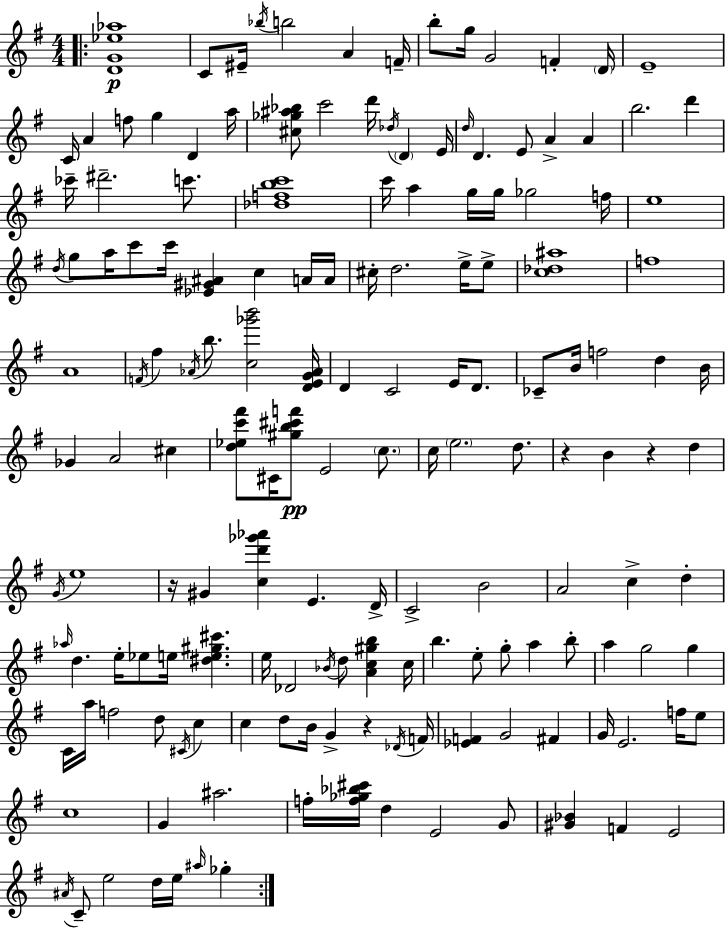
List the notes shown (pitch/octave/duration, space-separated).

[D4,G4,Eb5,Ab5]/w C4/e E#4/s {Bb5/s} B5/h A4/q F4/s B5/e G5/s G4/h F4/q D4/s E4/w C4/s A4/q F5/e G5/q D4/q A5/s [C#5,Gb5,A#5,Bb5]/e C6/h D6/s {Db5/s} D4/q E4/s {D5/s} D4/q. E4/e A4/q A4/q B5/h. D6/q Cb6/s D#6/h. C6/e. [Db5,F5,B5,C6]/w C6/s A5/q G5/s G5/s Gb5/h F5/s E5/w {D5/s} G5/e A5/s C6/e C6/s [Eb4,G#4,A#4]/q C5/q A4/s A4/s C#5/s D5/h. E5/s E5/e [C5,Db5,A#5]/w F5/w A4/w {F4/s} F#5/q {Ab4/s} B5/e. [C5,Gb6,B6]/h [D4,E4,G4,Ab4]/s D4/q C4/h E4/s D4/e. Cb4/e B4/s F5/h D5/q B4/s Gb4/q A4/h C#5/q [D5,Eb5,C6,F#6]/e C#4/s [G#5,B5,C#6,F6]/e E4/h C5/e. C5/s E5/h. D5/e. R/q B4/q R/q D5/q {G4/s} E5/w R/s G#4/q [C5,D6,Gb6,Ab6]/q E4/q. D4/s C4/h B4/h A4/h C5/q D5/q {Ab5/s} D5/q. E5/s Eb5/e E5/s [D#5,E5,G#5,C#6]/q. E5/s Db4/h {Bb4/s} D5/e [A4,C5,G#5,B5]/q C5/s B5/q. E5/e G5/e A5/q B5/e A5/q G5/h G5/q C4/s A5/s F5/h D5/e {C#4/s} C5/q C5/q D5/e B4/s G4/q R/q {Db4/s} F4/s [Eb4,F4]/q G4/h F#4/q G4/s E4/h. F5/s E5/e C5/w G4/q A#5/h. F5/s [F5,Gb5,Bb5,C#6]/s D5/q E4/h G4/e [G#4,Bb4]/q F4/q E4/h {A#4/s} C4/e E5/h D5/s E5/s {A#5/s} Gb5/q